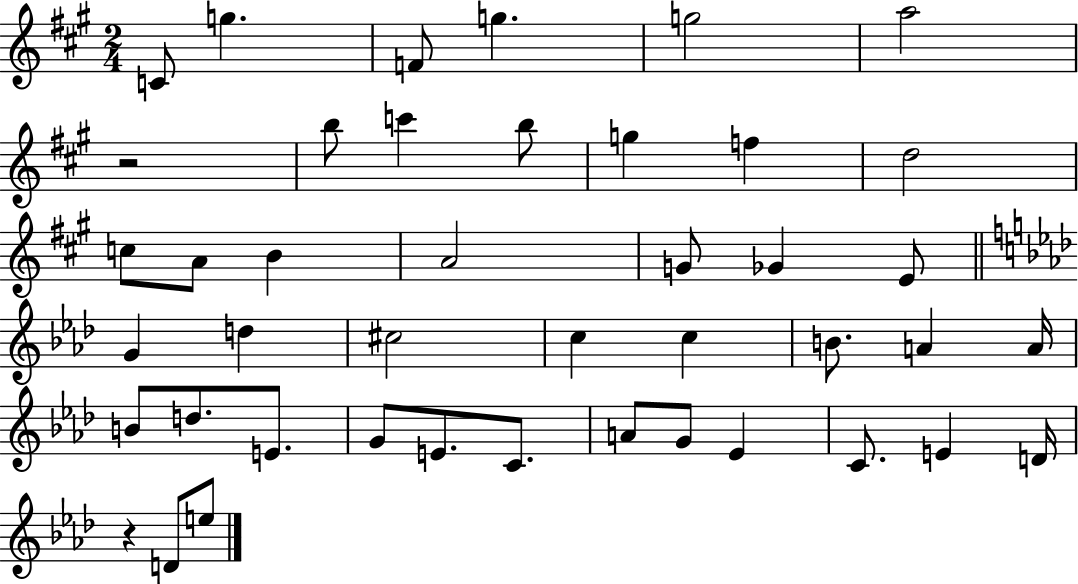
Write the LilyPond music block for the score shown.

{
  \clef treble
  \numericTimeSignature
  \time 2/4
  \key a \major
  c'8 g''4. | f'8 g''4. | g''2 | a''2 | \break r2 | b''8 c'''4 b''8 | g''4 f''4 | d''2 | \break c''8 a'8 b'4 | a'2 | g'8 ges'4 e'8 | \bar "||" \break \key aes \major g'4 d''4 | cis''2 | c''4 c''4 | b'8. a'4 a'16 | \break b'8 d''8. e'8. | g'8 e'8. c'8. | a'8 g'8 ees'4 | c'8. e'4 d'16 | \break r4 d'8 e''8 | \bar "|."
}